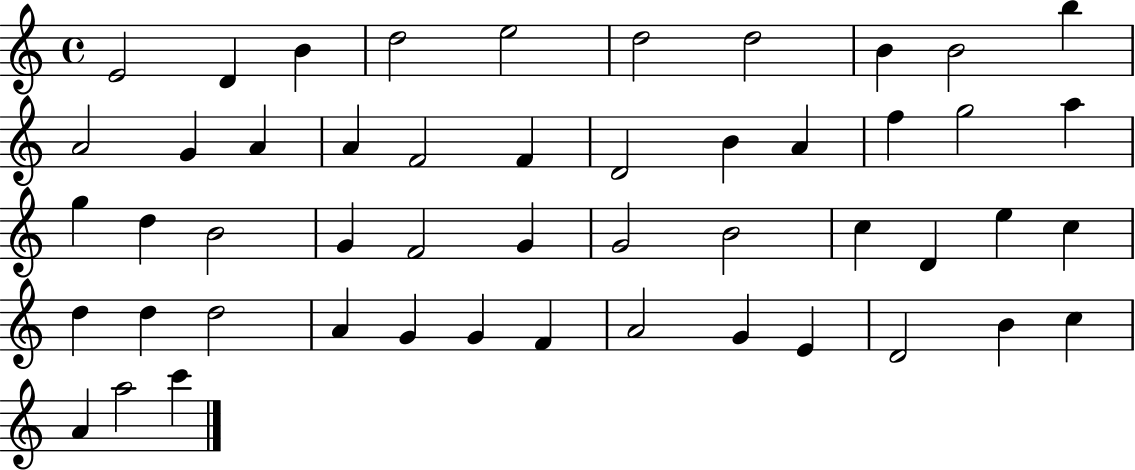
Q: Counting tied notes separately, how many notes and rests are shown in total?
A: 50